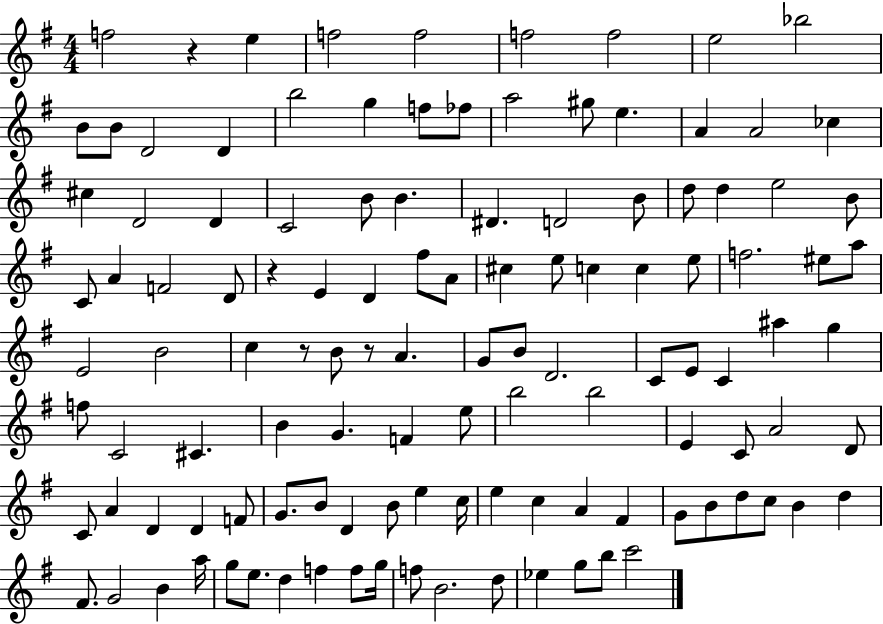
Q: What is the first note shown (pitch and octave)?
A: F5